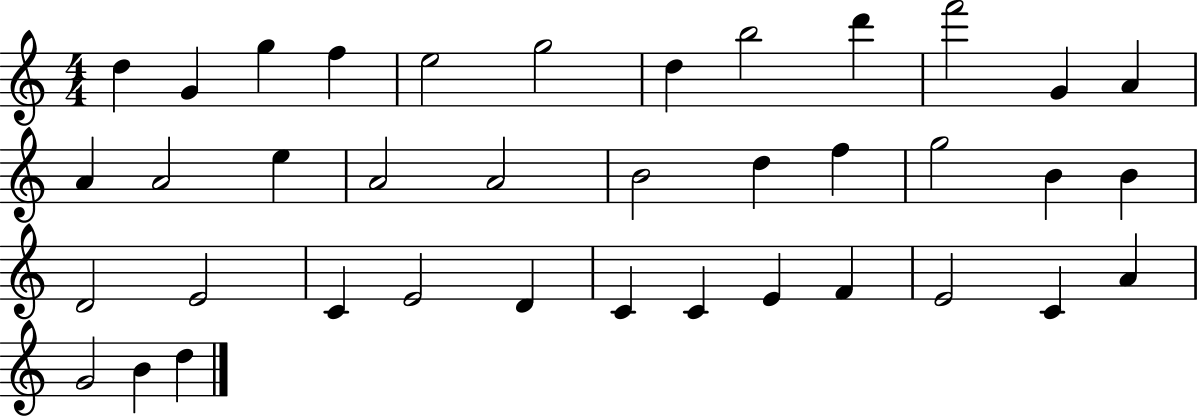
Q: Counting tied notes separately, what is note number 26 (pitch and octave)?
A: C4